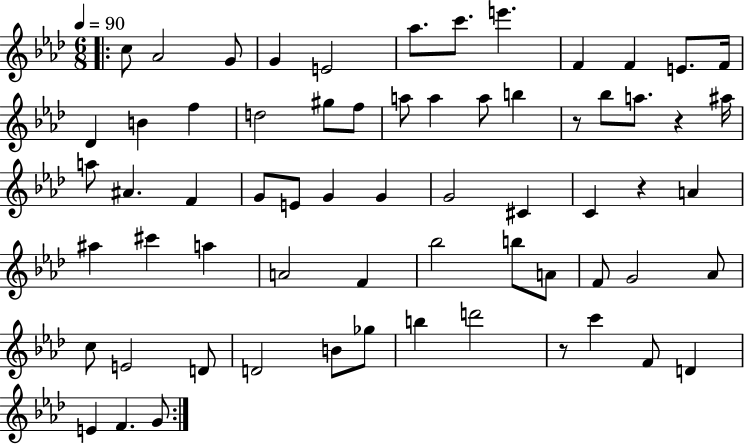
{
  \clef treble
  \numericTimeSignature
  \time 6/8
  \key aes \major
  \tempo 4 = 90
  \repeat volta 2 { \bar ".|:" c''8 aes'2 g'8 | g'4 e'2 | aes''8. c'''8. e'''4. | f'4 f'4 e'8. f'16 | \break des'4 b'4 f''4 | d''2 gis''8 f''8 | a''8 a''4 a''8 b''4 | r8 bes''8 a''8. r4 ais''16 | \break a''8 ais'4. f'4 | g'8 e'8 g'4 g'4 | g'2 cis'4 | c'4 r4 a'4 | \break ais''4 cis'''4 a''4 | a'2 f'4 | bes''2 b''8 a'8 | f'8 g'2 aes'8 | \break c''8 e'2 d'8 | d'2 b'8 ges''8 | b''4 d'''2 | r8 c'''4 f'8 d'4 | \break e'4 f'4. g'8 | }
}